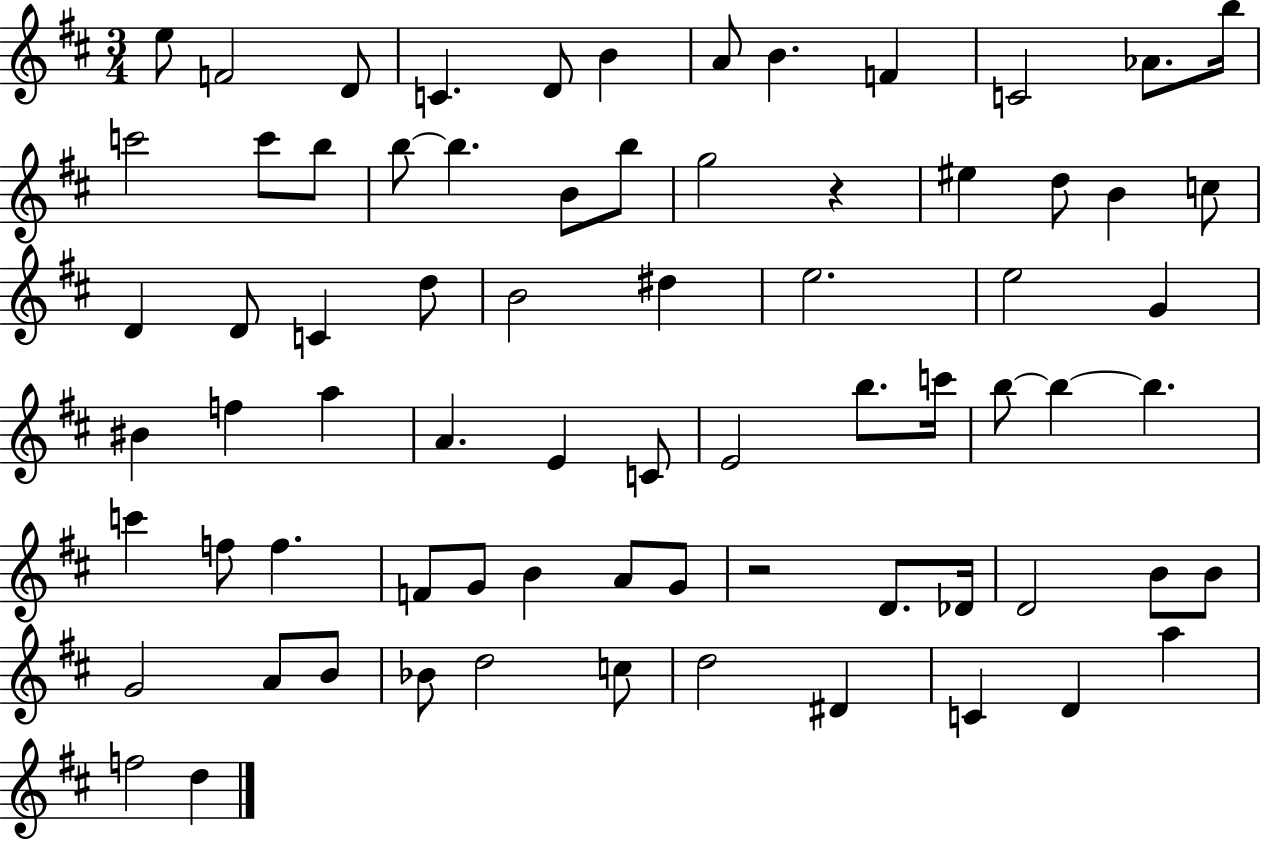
{
  \clef treble
  \numericTimeSignature
  \time 3/4
  \key d \major
  e''8 f'2 d'8 | c'4. d'8 b'4 | a'8 b'4. f'4 | c'2 aes'8. b''16 | \break c'''2 c'''8 b''8 | b''8~ b''4. b'8 b''8 | g''2 r4 | eis''4 d''8 b'4 c''8 | \break d'4 d'8 c'4 d''8 | b'2 dis''4 | e''2. | e''2 g'4 | \break bis'4 f''4 a''4 | a'4. e'4 c'8 | e'2 b''8. c'''16 | b''8~ b''4~ b''4. | \break c'''4 f''8 f''4. | f'8 g'8 b'4 a'8 g'8 | r2 d'8. des'16 | d'2 b'8 b'8 | \break g'2 a'8 b'8 | bes'8 d''2 c''8 | d''2 dis'4 | c'4 d'4 a''4 | \break f''2 d''4 | \bar "|."
}